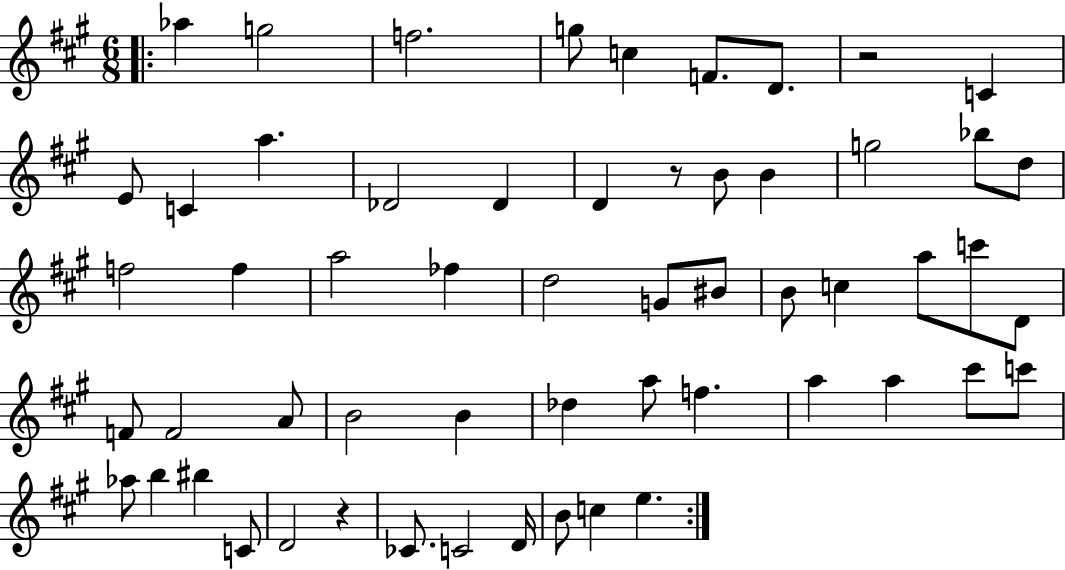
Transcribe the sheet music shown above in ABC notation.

X:1
T:
M:6/8
L:1/8
K:A
|: _a2 =g4 | =f6 | =g =c2 =F3/2 D3/2 | z4 =C2 |
E =C2 a3 | _D4 _D2 | D2 z B B2 | =g4 _b d |
=f4 =f2 | a4 _f2 | d4 =G ^B | B =c2 a =c' D |
=F =F4 A | B4 B2 | _d2 a =f3 | a2 a2 c' =c' |
_a b2 ^b2 =C | D4 z2 | _C3/2 =C4 D/2 | B =c2 e3 :|